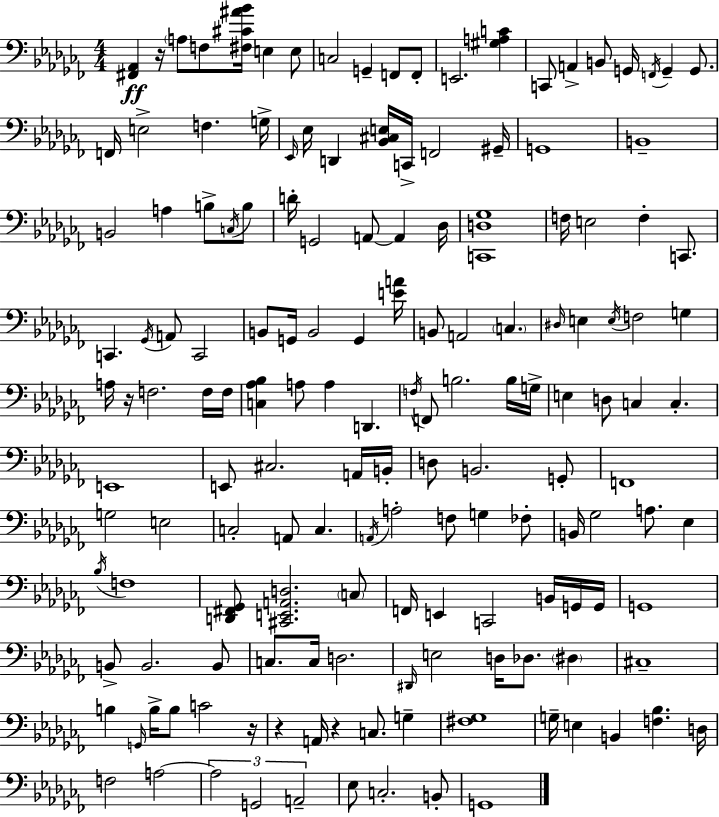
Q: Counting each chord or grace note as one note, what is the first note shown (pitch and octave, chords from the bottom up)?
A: [F#2,Ab2]